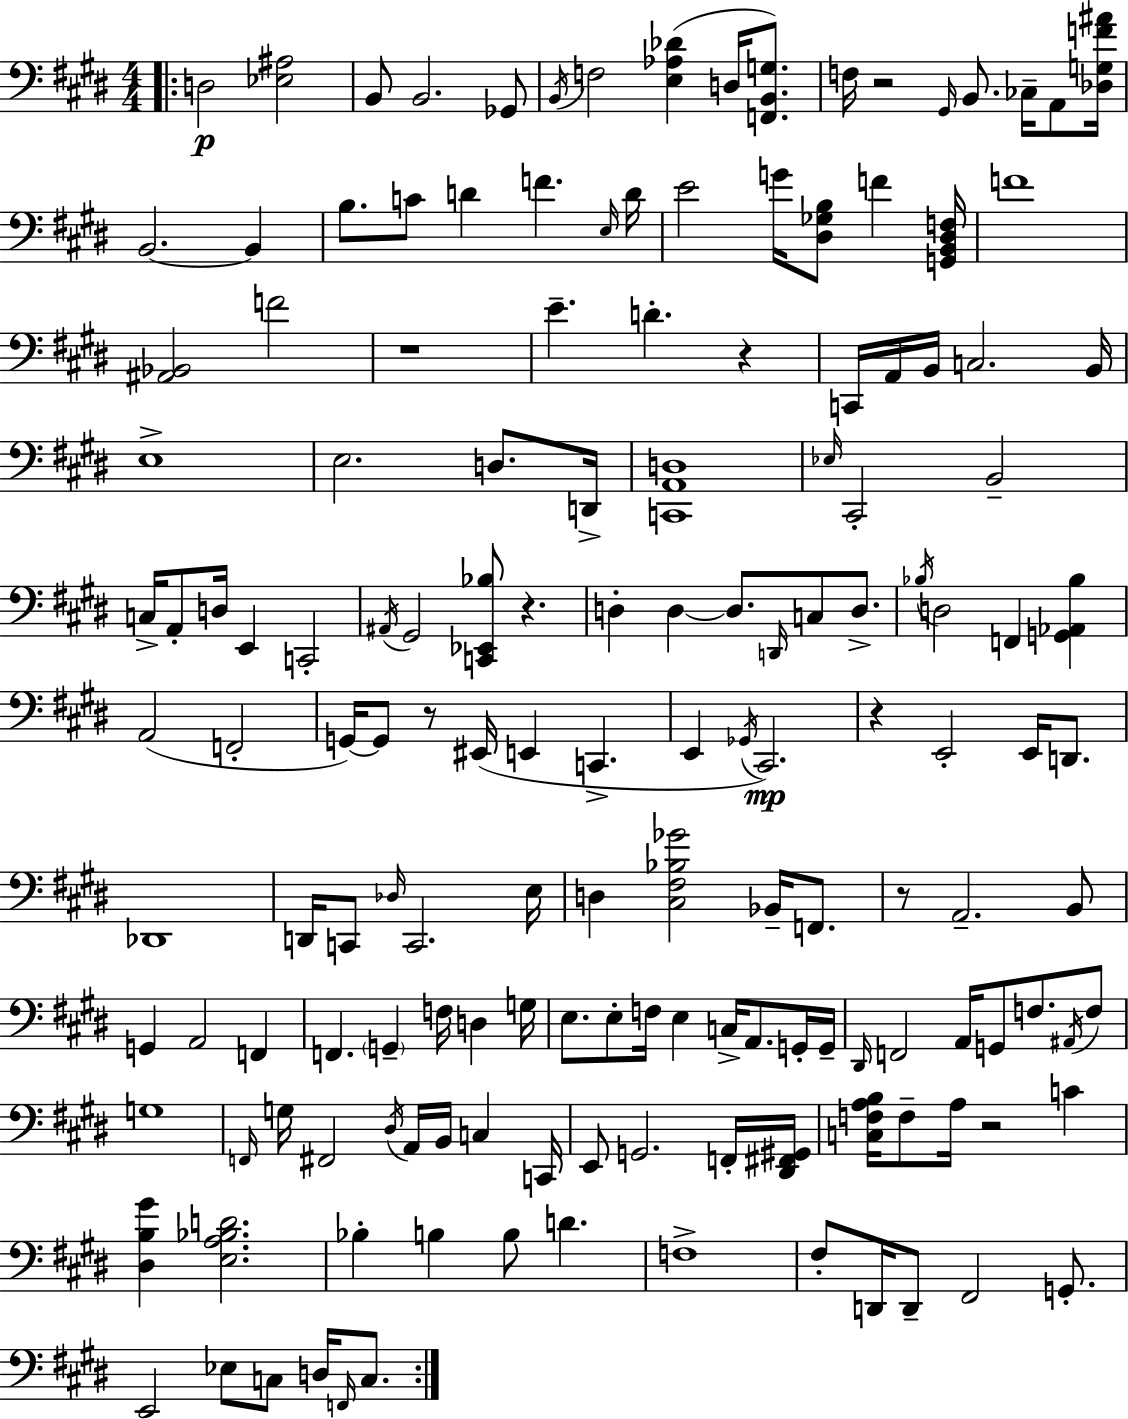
D3/h [Eb3,A#3]/h B2/e B2/h. Gb2/e {B2/s} F3/h [E3,Ab3,Db4]/q D3/s [F2,B2,G3]/e. F3/s R/h {G#2/s} B2/e. Cb3/s A2/e [Db3,G3,F4,A#4]/s B2/h. B2/q B3/e. C4/e D4/q F4/q. {E3/s} D4/s E4/h G4/s [D#3,Gb3,B3]/e F4/q [G2,B2,D#3,F3]/s F4/w [A#2,Bb2]/h F4/h R/w E4/q. D4/q. R/q C2/s A2/s B2/s C3/h. B2/s E3/w E3/h. D3/e. D2/s [C2,A2,D3]/w {Eb3/s} C#2/h B2/h C3/s A2/e D3/s E2/q C2/h {A#2/s} G#2/h [C2,Eb2,Bb3]/e R/q. D3/q D3/q D3/e. {D2/s} C3/e D3/e. {Bb3/s} D3/h F2/q [G2,Ab2,Bb3]/q A2/h F2/h G2/s G2/e R/e E#2/s E2/q C2/q. E2/q {Gb2/s} C#2/h. R/q E2/h E2/s D2/e. Db2/w D2/s C2/e {Db3/s} C2/h. E3/s D3/q [C#3,F#3,Bb3,Gb4]/h Bb2/s F2/e. R/e A2/h. B2/e G2/q A2/h F2/q F2/q. G2/q F3/s D3/q G3/s E3/e. E3/e F3/s E3/q C3/s A2/e. G2/s G2/s {D#2/s} F2/h A2/s G2/e F3/e. {A#2/s} F3/e G3/w {F2/s} G3/s F#2/h {D#3/s} A2/s B2/s C3/q C2/s E2/e G2/h. F2/s [D#2,F#2,G#2]/s [C3,F3,A3,B3]/s F3/e A3/s R/h C4/q [D#3,B3,G#4]/q [E3,A3,Bb3,D4]/h. Bb3/q B3/q B3/e D4/q. F3/w F#3/e D2/s D2/e F#2/h G2/e. E2/h Eb3/e C3/e D3/s {F2/s} C3/e.